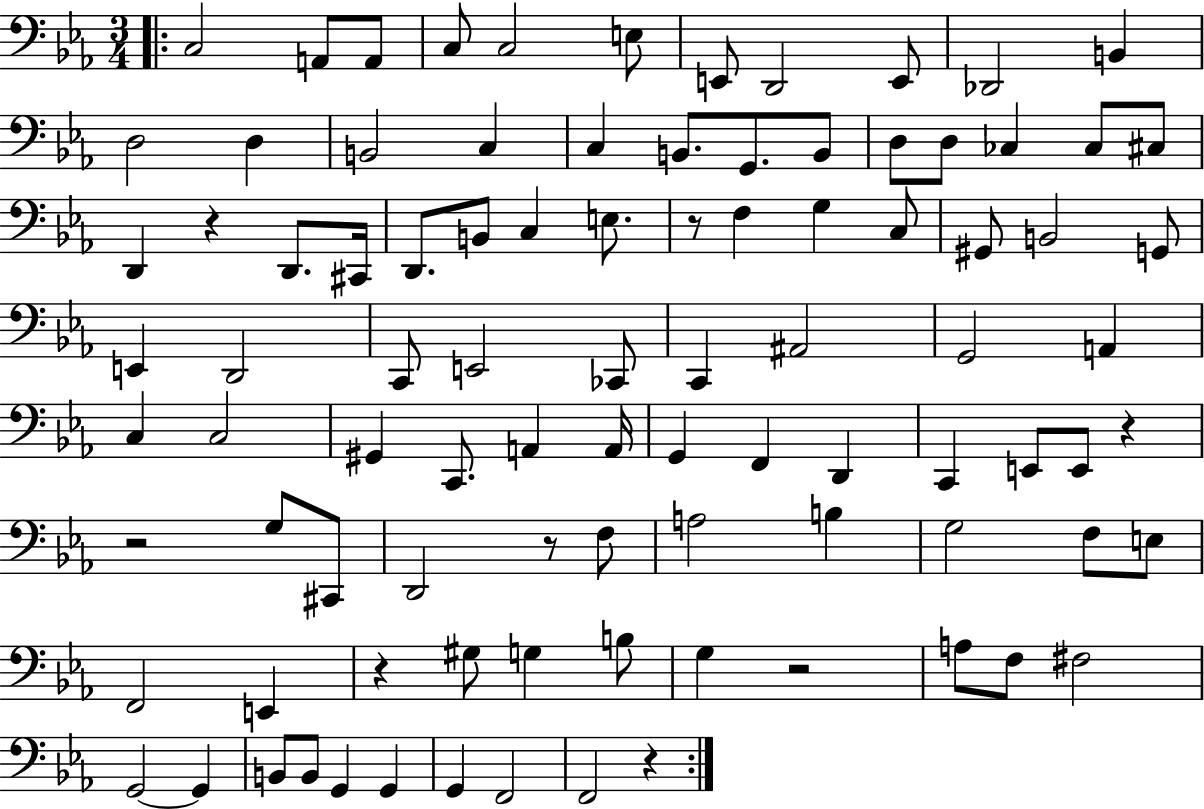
X:1
T:
M:3/4
L:1/8
K:Eb clef=bass
|: C,4 =A,, =A,, | C, C,4 =E, | =E,, D,,4 =E,, | _D,,4 =B,,2 |
D,4 D,2 | =B,,4 C,2 | C,2 =B,,3/2 G,,3/2 =B,, | D, D, _C,2 _C, ^C, |
D,,2 z2 D,,3/2 ^C,,/2 | D,,3/2 =B,, C,2 =E,3/2 | z F,2 G,2 C, | ^G,, =B,,4 =G,, |
=E,,2 D,,4 | C,, =E,,4 _C,, | C,,2 ^A,,4 | G,,4 =A,,2 |
C,2 C,4 | ^G,,2 C,,3/2 =A,,2 =A,,/2 | G,,2 F,,2 D,,2 | C,,2 =E,, =E,, z2 |
z4 G, ^C,, | D,,4 z F, | =A,4 =B,2 | G,4 F, =E, |
F,,4 =E,,2 | z2 ^G, =G,2 =B, | G,2 z4 | =A, F, ^F,4 |
G,,4- G,,2 | =B,, =B,, G,,2 G,,2 | G,,2 F,,4 | F,,4 z2 :|